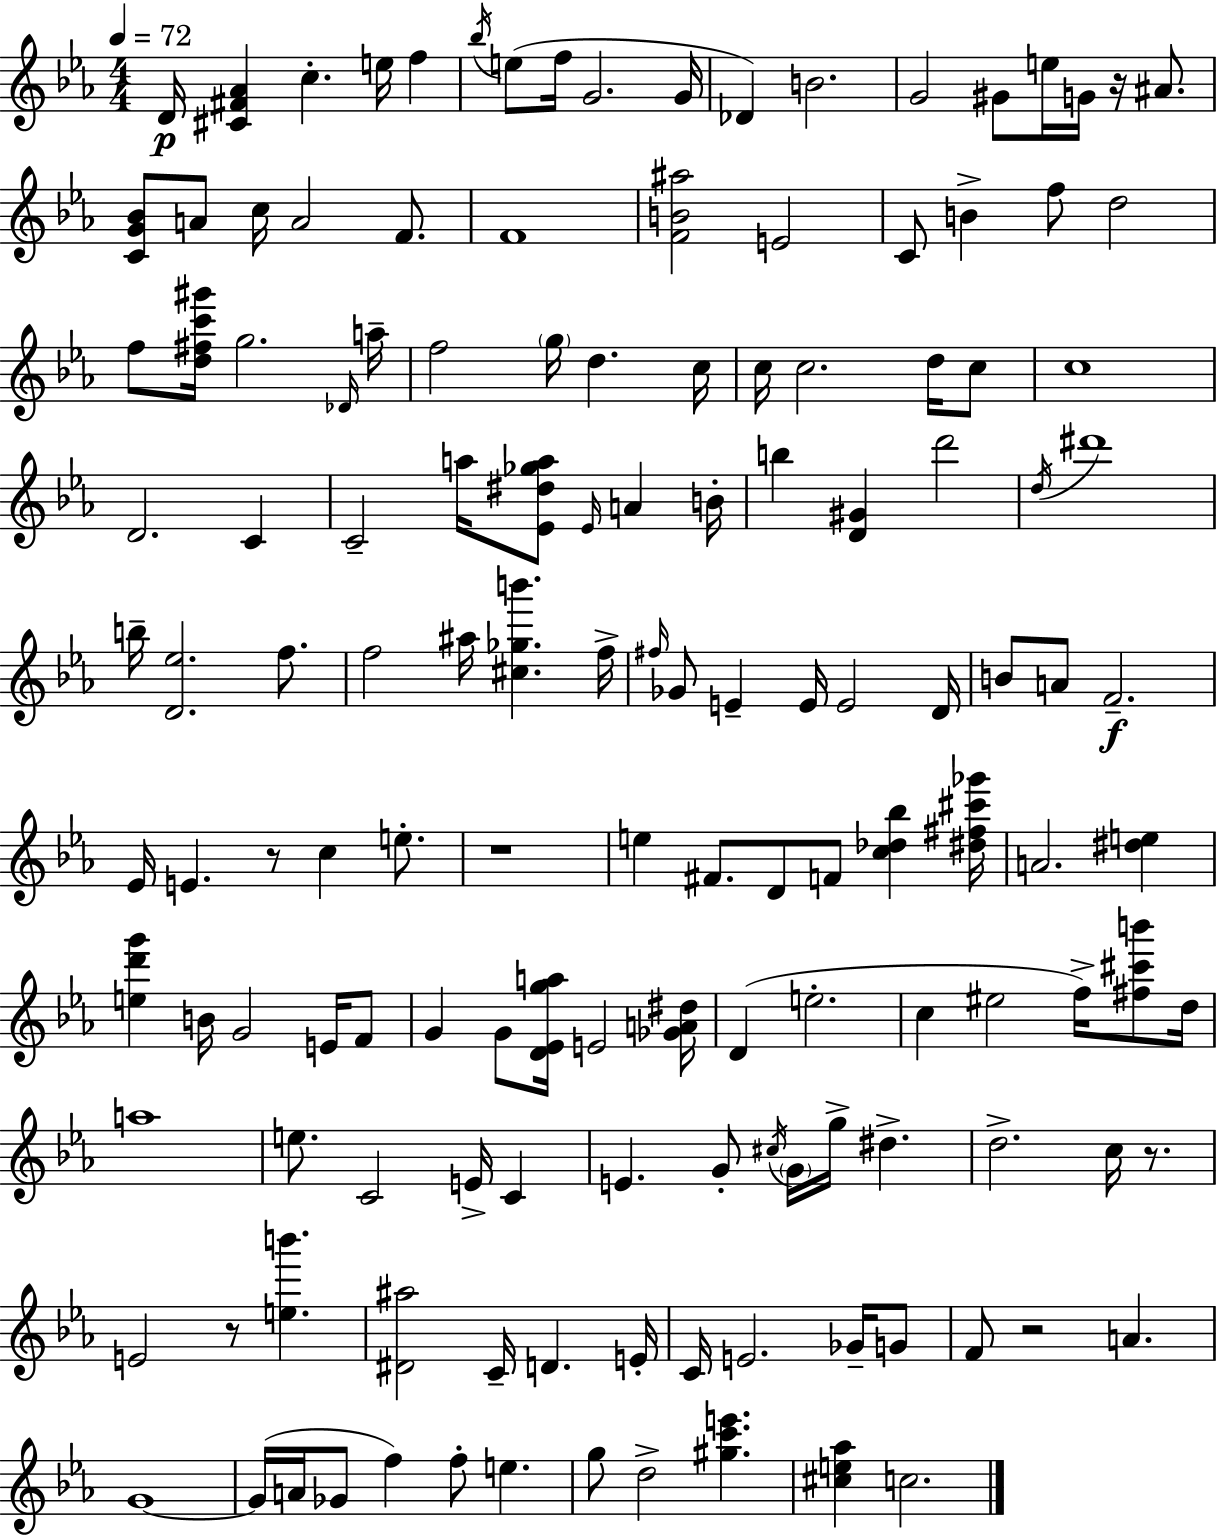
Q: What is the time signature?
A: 4/4